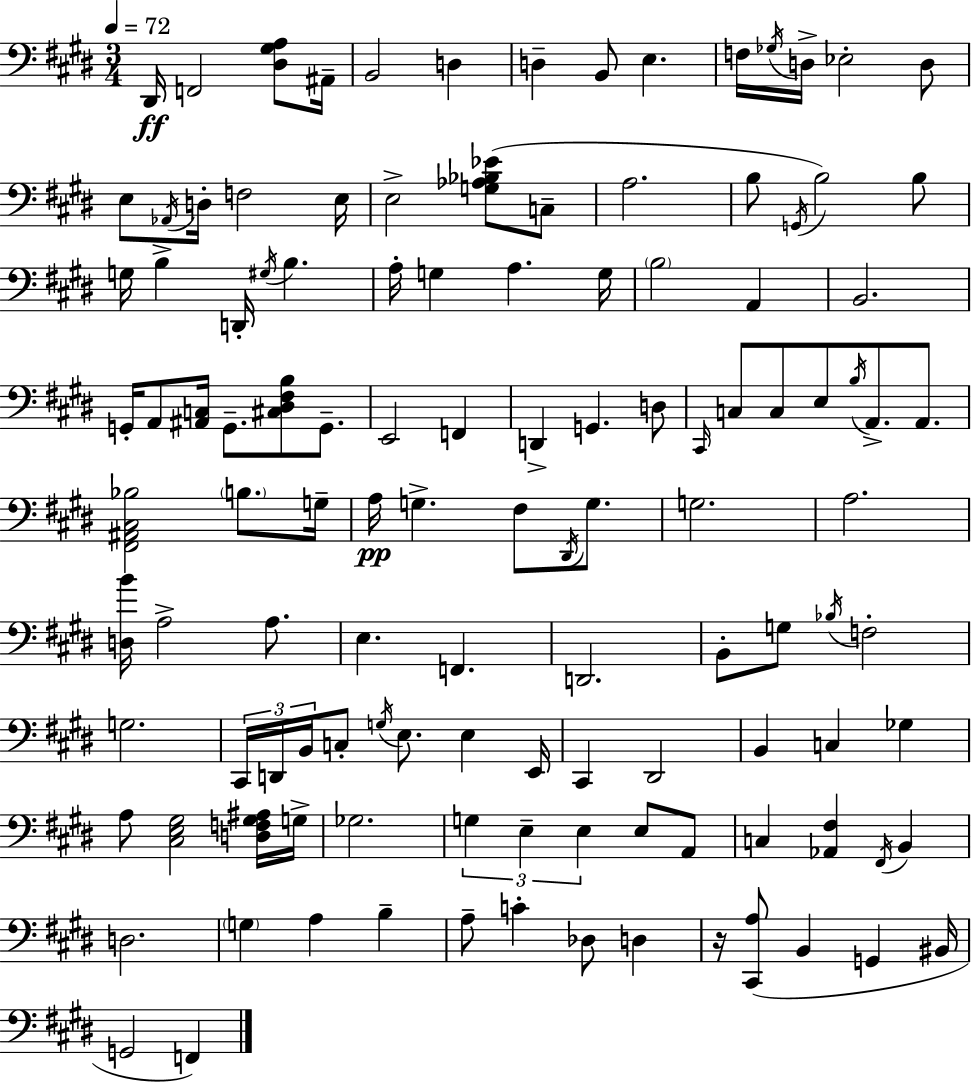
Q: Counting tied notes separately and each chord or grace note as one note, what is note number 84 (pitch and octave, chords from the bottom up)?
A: E3